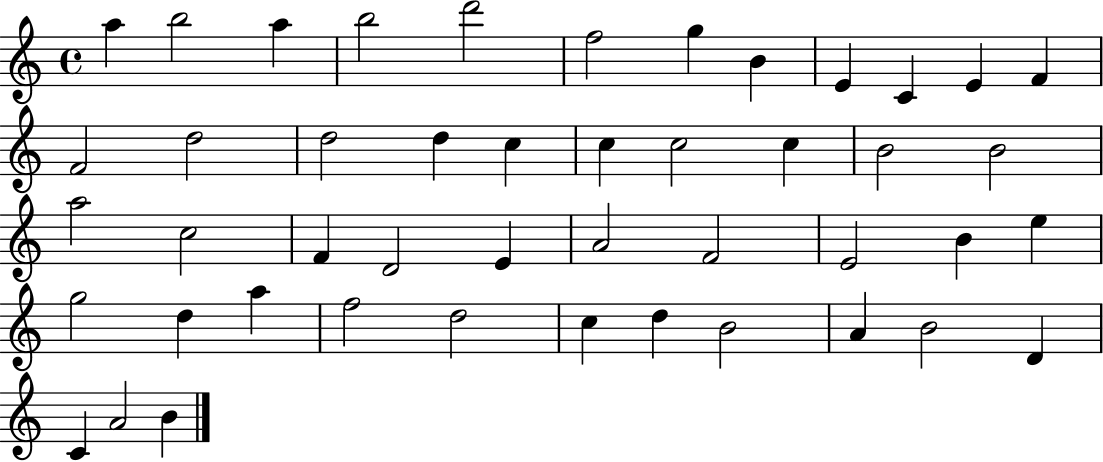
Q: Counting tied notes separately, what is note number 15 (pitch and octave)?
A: D5